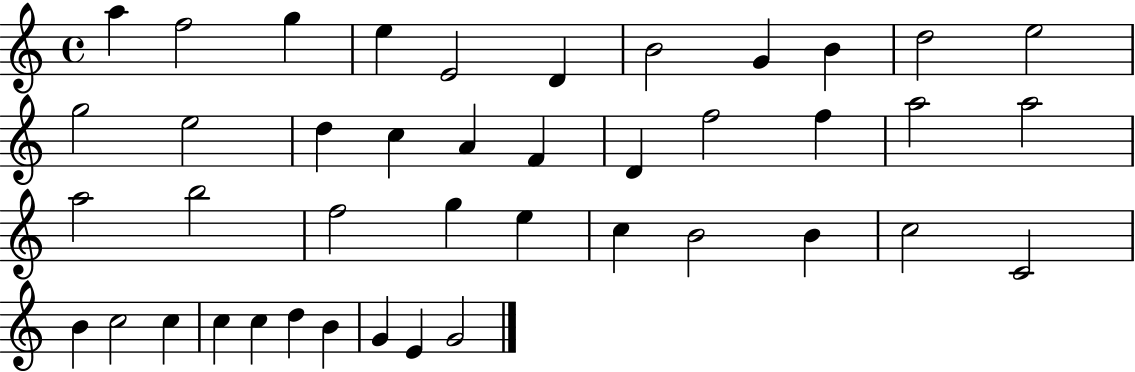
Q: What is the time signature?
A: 4/4